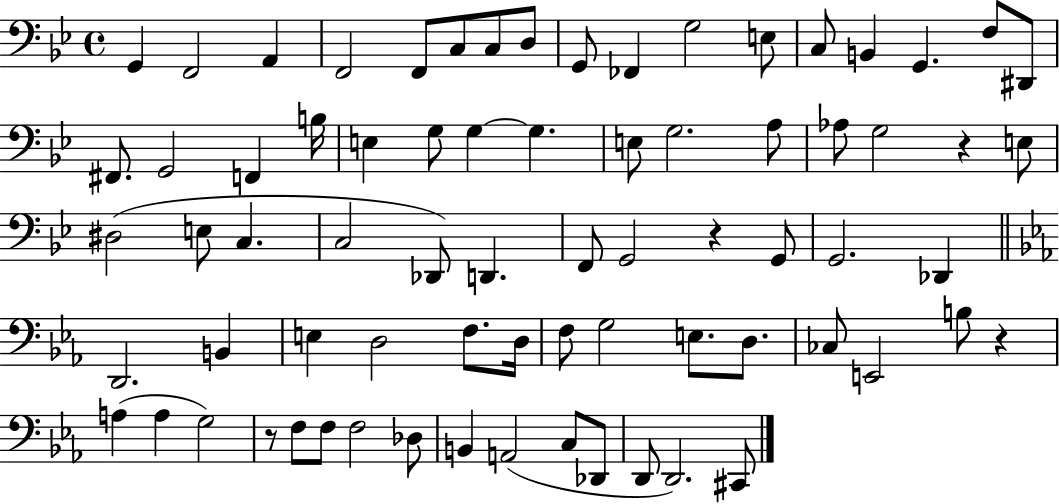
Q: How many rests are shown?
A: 4